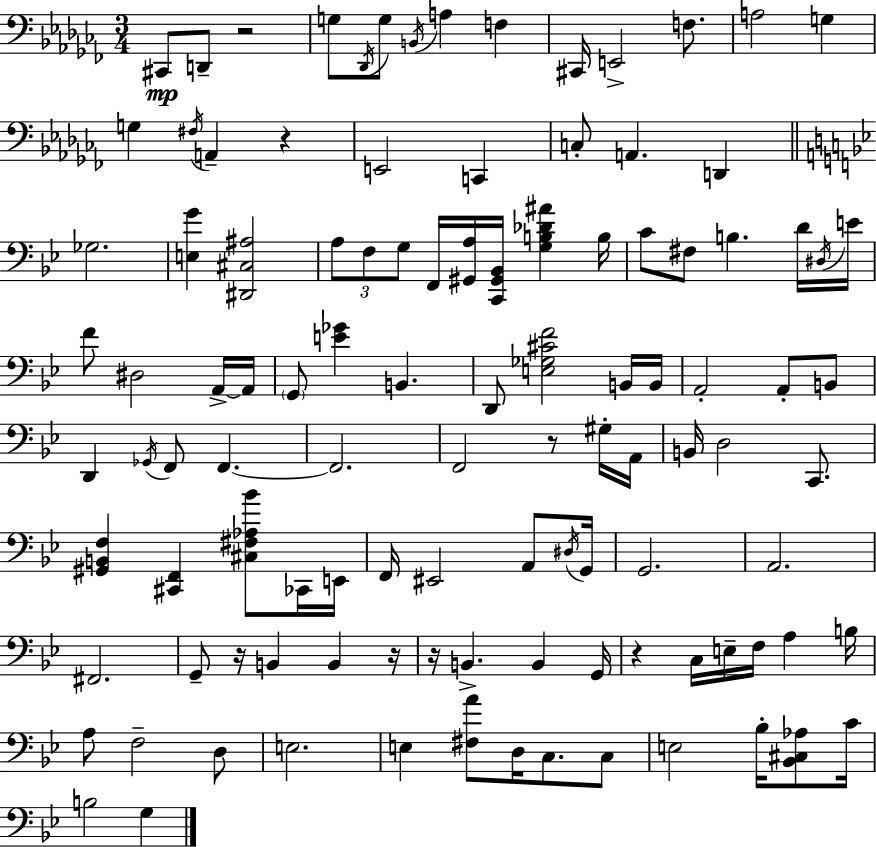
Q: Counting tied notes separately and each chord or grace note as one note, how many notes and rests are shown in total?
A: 109